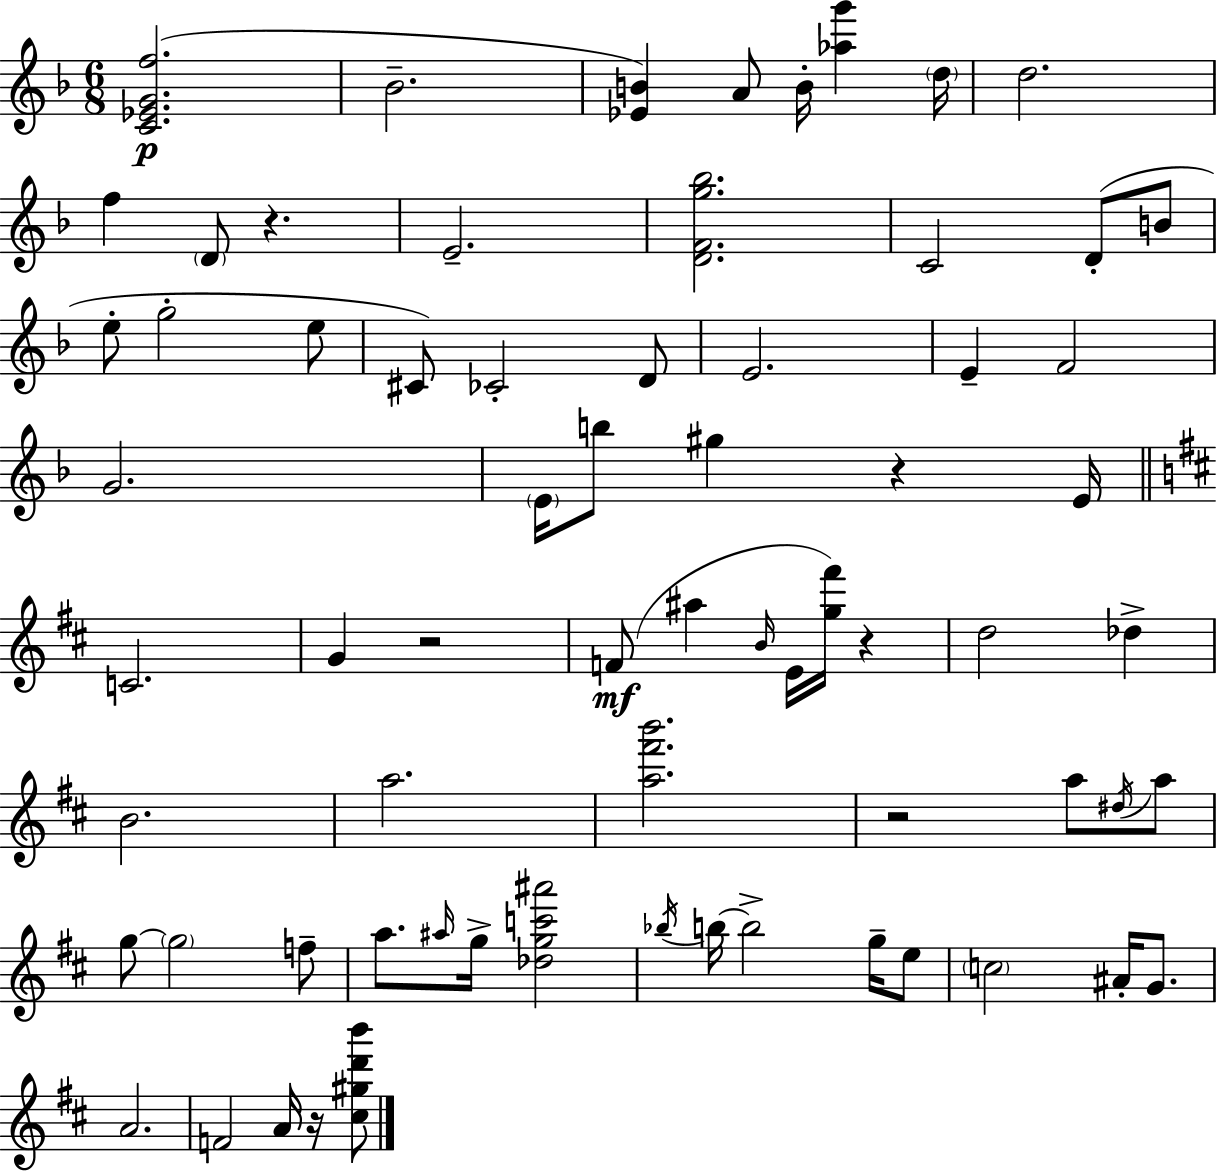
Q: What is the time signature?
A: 6/8